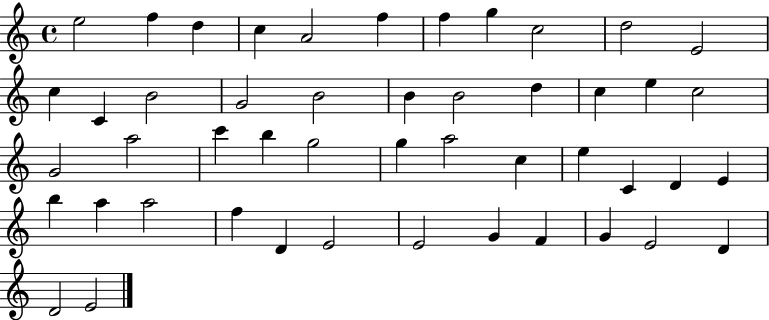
E5/h F5/q D5/q C5/q A4/h F5/q F5/q G5/q C5/h D5/h E4/h C5/q C4/q B4/h G4/h B4/h B4/q B4/h D5/q C5/q E5/q C5/h G4/h A5/h C6/q B5/q G5/h G5/q A5/h C5/q E5/q C4/q D4/q E4/q B5/q A5/q A5/h F5/q D4/q E4/h E4/h G4/q F4/q G4/q E4/h D4/q D4/h E4/h